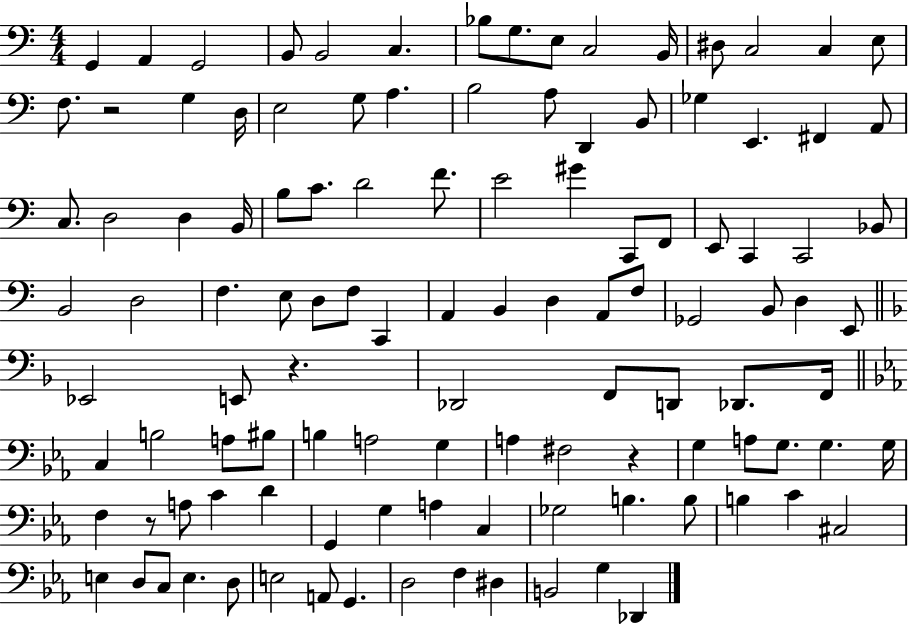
X:1
T:
M:4/4
L:1/8
K:C clef=bass
G,,2 A,,2 G,,4 | B,, B,,4 C,3 | _B, G,3/2 E, C,4 =B,,/2 | ^D, C,4 C,2 E, |
F,3/2 z4 G,2 D,/2 | E,4 G, A,3 | B,4 A, D,,2 B,, | _G,2 E,,3 ^F,,2 A,, |
C,3/2 D,4 D,2 B,,/2 | B, C3/2 D4 F3/2 | E4 ^G2 C,, F,, | E,, C,,2 C,,4 _B,, |
B,,4 D,4 | F,3 E, D, F, C,,2 | A,,2 B,,2 D,2 A,, F, | _G,,4 B,, D,2 E,, ||
K:F clef=bass
_E,,4 =E,, z3 | _D,,4 F,, =D,, _D,,3/2 F,,/2 ||
K:Cm clef=bass
C,2 =B,4 =A, ^B, | =B,2 =A,4 G,2 | =A,2 ^F,4 z2 | G,2 =A, G,3/2 G,3 G,/2 |
F,2 z =A, C2 D2 | G,,2 G,2 =A,2 C,2 | _G,4 =B,3 =B, | =B,2 C2 ^C,4 |
=E,2 D, C, =E,3 D, | =E,4 =A,, G,,3 | D,4 F,2 ^D,2 | =B,,4 G,2 _D,,2 |]